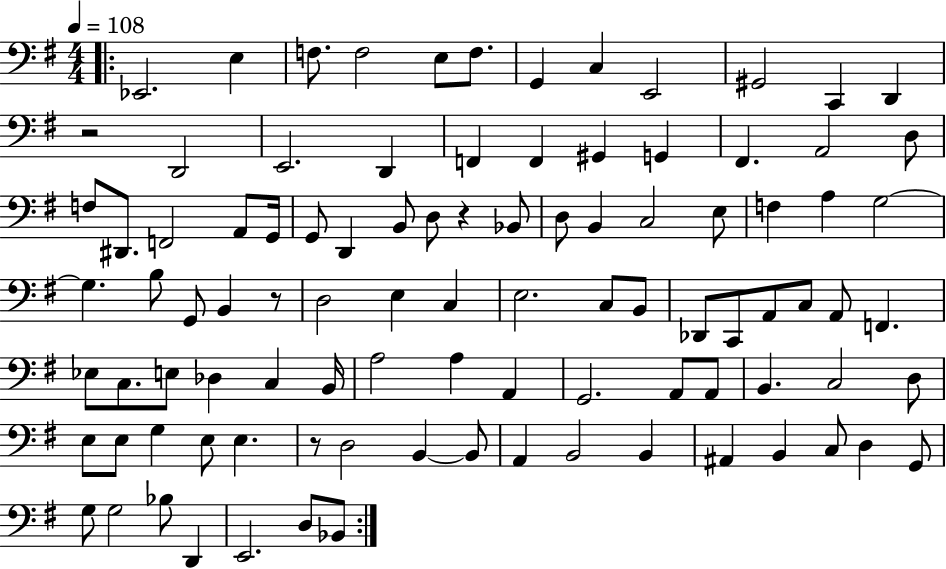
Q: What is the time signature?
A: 4/4